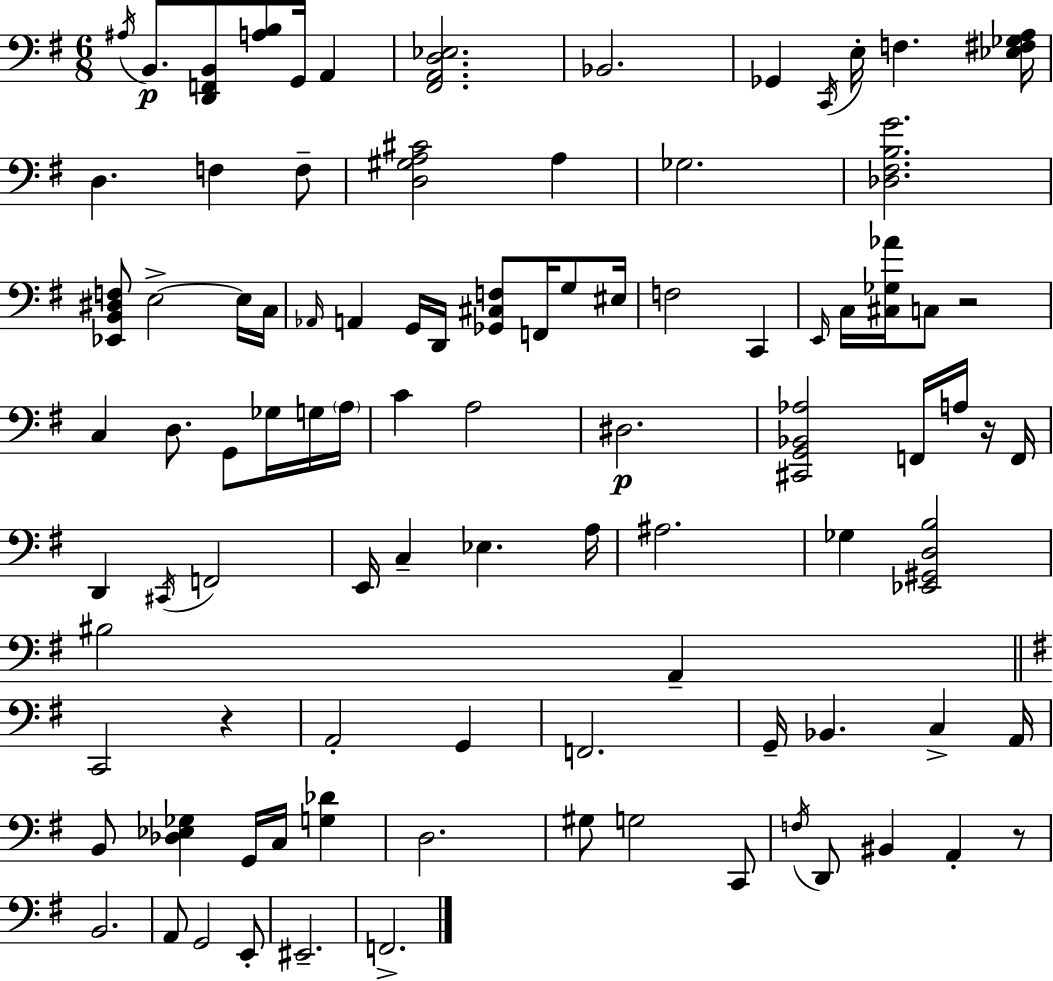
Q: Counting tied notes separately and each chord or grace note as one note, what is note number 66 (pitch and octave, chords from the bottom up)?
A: G2